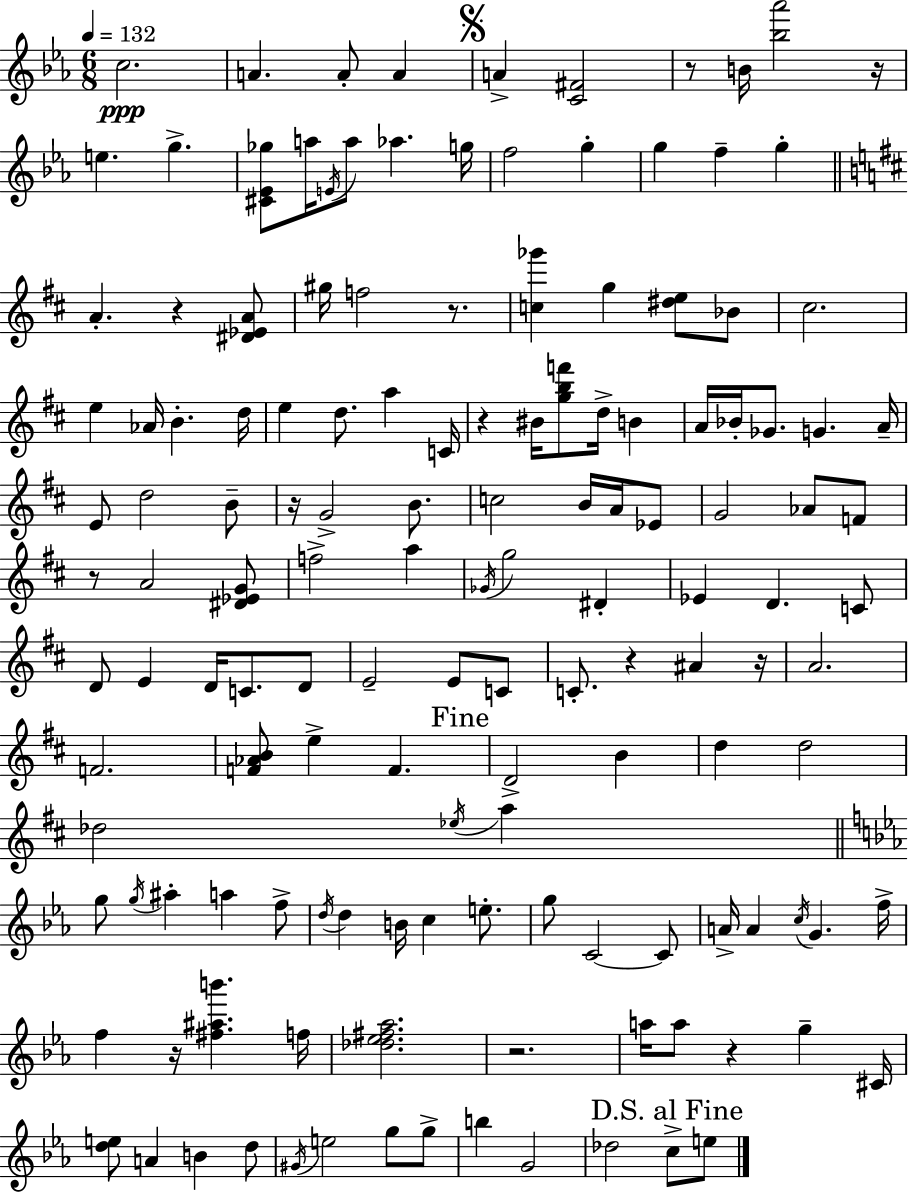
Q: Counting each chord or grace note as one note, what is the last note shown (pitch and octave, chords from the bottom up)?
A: E5